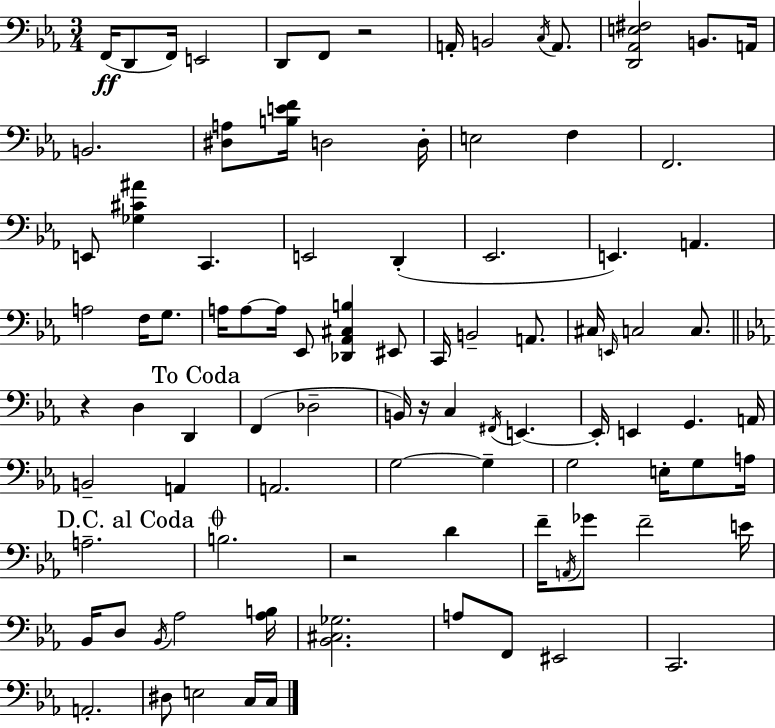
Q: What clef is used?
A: bass